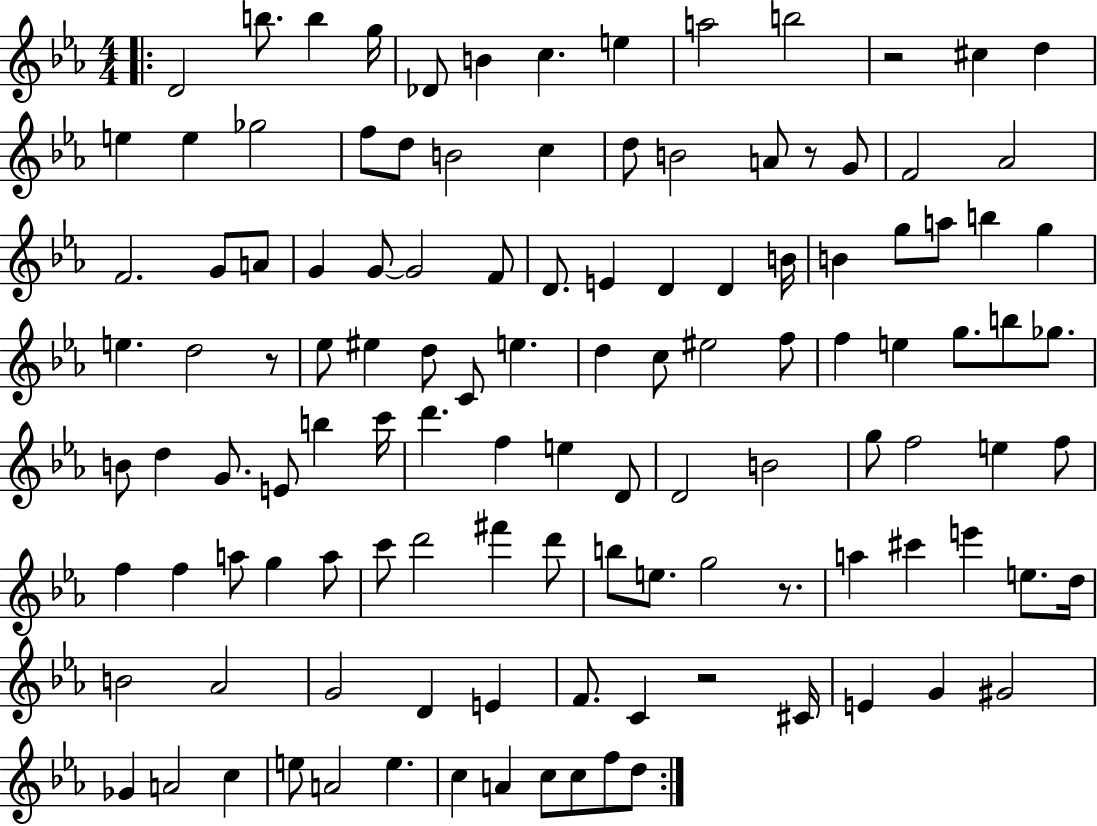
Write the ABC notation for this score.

X:1
T:
M:4/4
L:1/8
K:Eb
|: D4 =b3/2 =b2 g/2 | _D =B2 c3 =e2 | =a4 =b4 | z4 ^c2 d2 |
=e2 =e2 _g4 | f d =B4 c2 | d =B4 =A z G | F4 A4 |
F6 G =A | G2 G- G4 F | D3/2 =E2 D2 D2 =B/2 | =B2 g =a =b2 g2 |
=e3 d4 z | e ^e2 d C =e3 | d2 c ^e4 f | f2 =e2 g3/2 =b _g3/2 |
=B d2 G3/2 =E =b2 c'/2 | d'3 f2 =e2 D | D4 =B4 | g f4 =e2 f |
f2 f2 =a g2 =a | c' d'4 ^f'2 d' | =b =e3/2 g4 z3/2 | =a2 ^c'2 =e'2 =e3/2 d/2 |
=B4 A4 | G4 D2 =E2 | F3/2 C2 z4 ^C/2 | =E2 G2 ^G4 |
_G2 =A4 c2 | =e =A4 =e3 | c2 =A2 c c f d :|